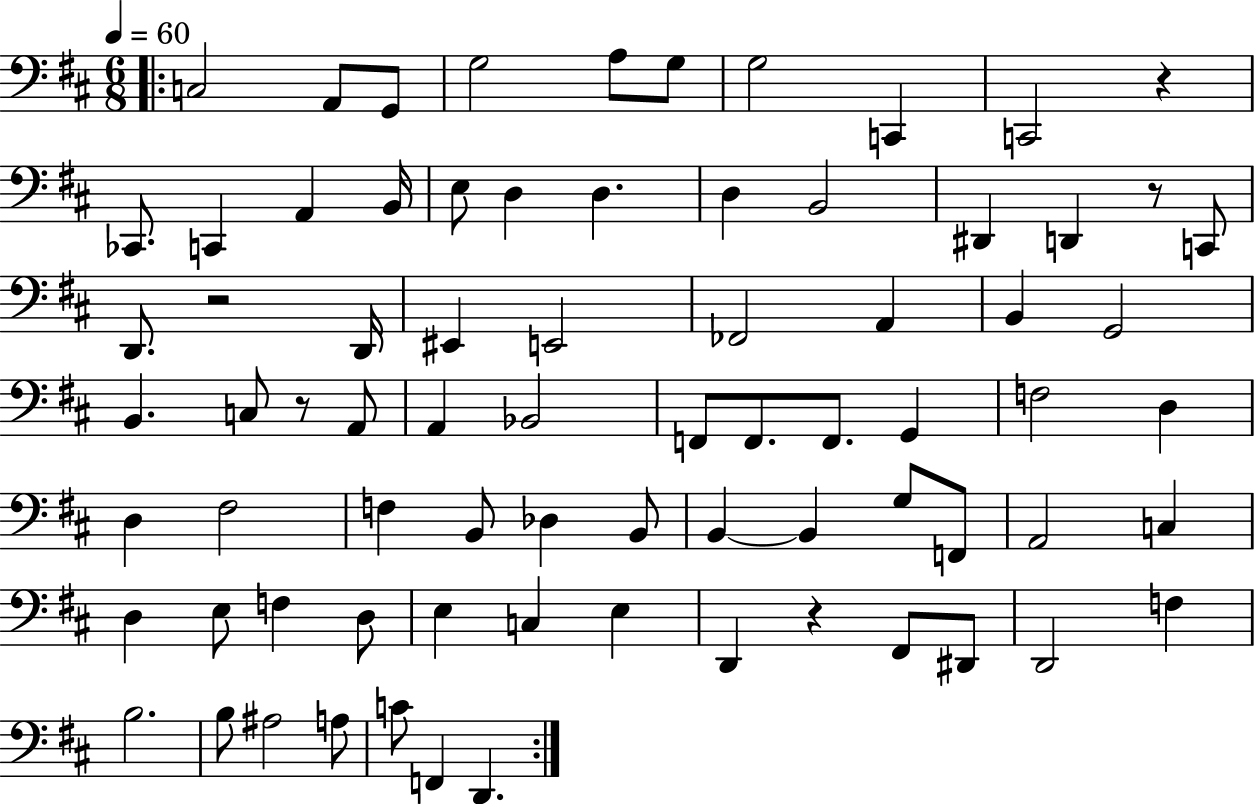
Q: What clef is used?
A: bass